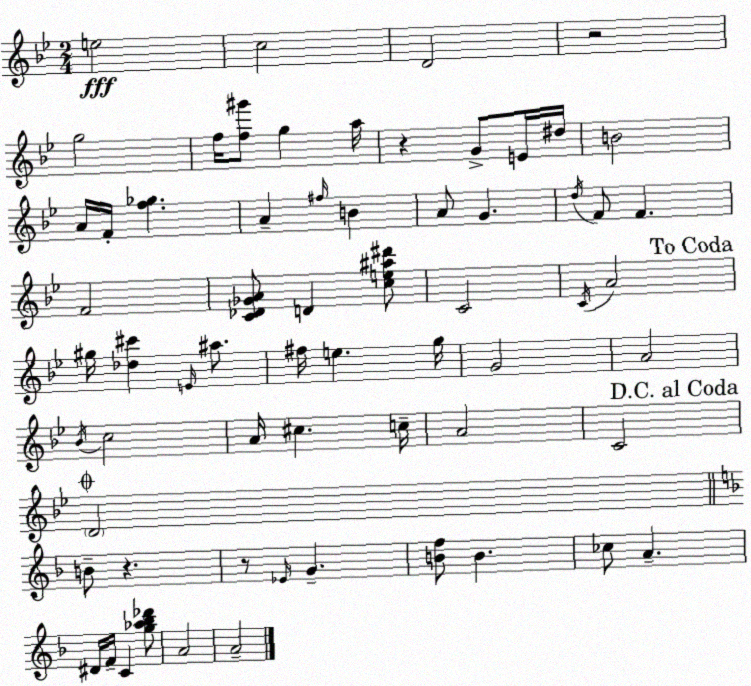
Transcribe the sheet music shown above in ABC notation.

X:1
T:
M:2/4
L:1/8
K:Bb
!fff!=e4 | c4 | D4 | z4 |
g4 | f/2 [f^g'] =g2 a/2 | z2 !accent!G =E/2 ^d/2 | =B4 |
A/2 .F/2 [f_g]3 | !tenuto!A2 {^f/2} =B2 | A G3 | {/d/2} F F3 |
F4 | [C_D_GA] =D2 [c=e^a^d'] | C4 | {/C/2} A4 "^To Coda"|
^g/2 [_d^c']2 {=E/2} ^a3/2 | ^f/2 =e3 g/2 | G4 | A4 |
{/B/2} c4 | A/2 ^c3 !tenuto!=c/2 | A4 | C4 "^D.C. al Coda"|
!coda!D4 ||
K:Dm
!tenuto!=B z3 | z {_E/2} !tenuto!G3 | [=Bf] =B3 | _c !tenuto!A3 |
^D/2 !tenuto!F/2 C2 [g_ab_d'] | A4 | !tenuto!A4 |]